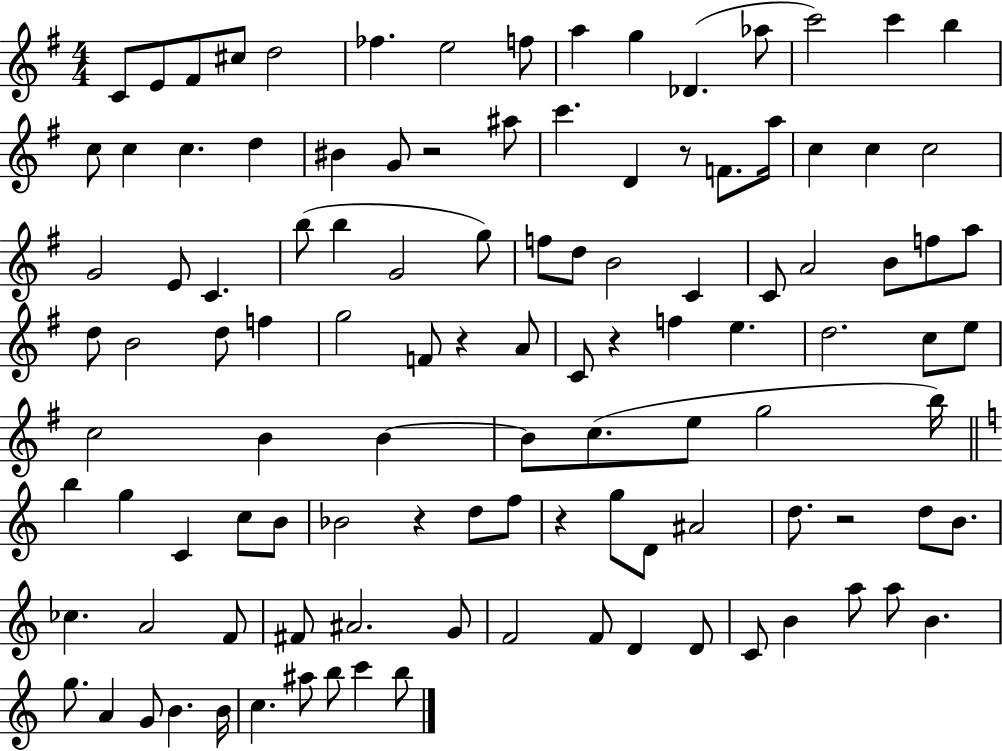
X:1
T:
M:4/4
L:1/8
K:G
C E F ^c d4 | _f3 e4 =f | a2 g2 (_D3 _a | c'4) c'2 b2 |
c c2 c3 d2 | ^B2 G z4 ^a | c'3 D2 z =F3/2 a/2 | c2 c2 c4 |
G4 E C3 | (b b2 G4 g) | =f d B4 C2 | C A4 B =f a |
d B4 d =f2 | g4 =F z2 A | C z2 =f2 e3 | d6 c e |
c4 B2 B2- | B (c3/2 e g4 b/2) ||
K:C
b2 g2 C2 c B | _B4 z2 d f | z2 g D ^A4 | d3/2 z4 d B3/2 |
_c3 A4 F | ^F ^A6 G | F4 F D2 D | C B2 a a B3 |
g3/2 A2 G B3 B/2 | c3 ^a b c'2 b |]